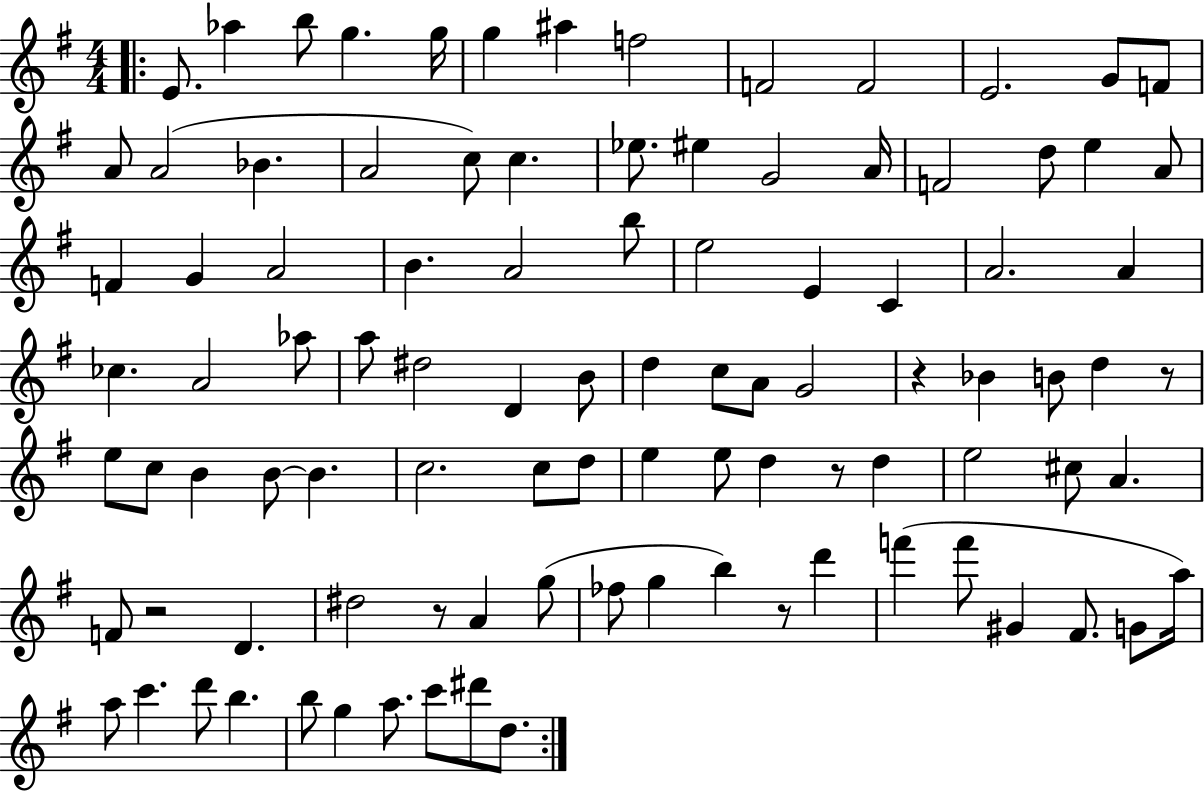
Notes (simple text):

E4/e. Ab5/q B5/e G5/q. G5/s G5/q A#5/q F5/h F4/h F4/h E4/h. G4/e F4/e A4/e A4/h Bb4/q. A4/h C5/e C5/q. Eb5/e. E#5/q G4/h A4/s F4/h D5/e E5/q A4/e F4/q G4/q A4/h B4/q. A4/h B5/e E5/h E4/q C4/q A4/h. A4/q Cb5/q. A4/h Ab5/e A5/e D#5/h D4/q B4/e D5/q C5/e A4/e G4/h R/q Bb4/q B4/e D5/q R/e E5/e C5/e B4/q B4/e B4/q. C5/h. C5/e D5/e E5/q E5/e D5/q R/e D5/q E5/h C#5/e A4/q. F4/e R/h D4/q. D#5/h R/e A4/q G5/e Fb5/e G5/q B5/q R/e D6/q F6/q F6/e G#4/q F#4/e. G4/e A5/s A5/e C6/q. D6/e B5/q. B5/e G5/q A5/e. C6/e D#6/e D5/e.